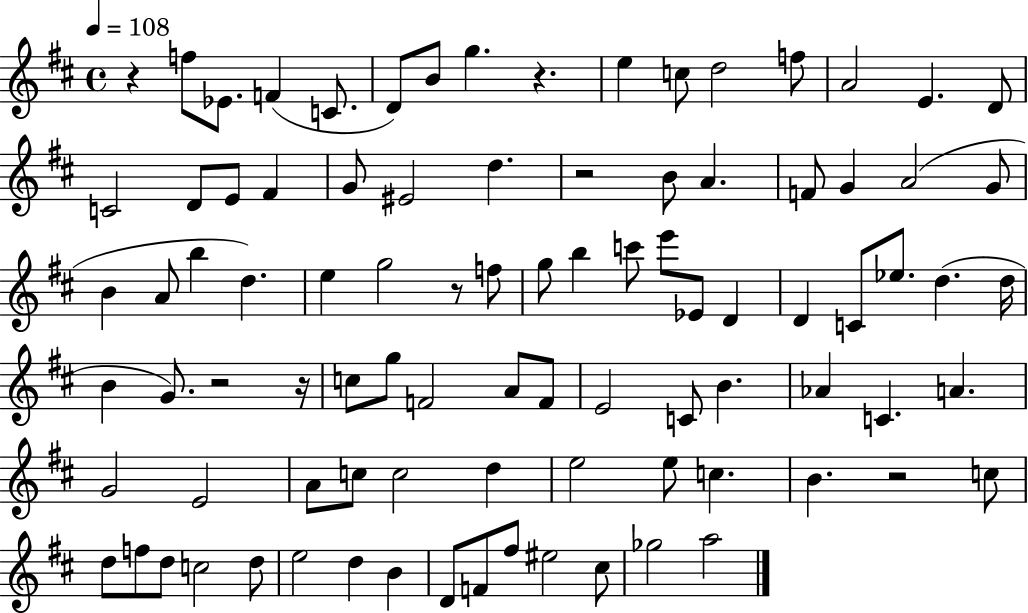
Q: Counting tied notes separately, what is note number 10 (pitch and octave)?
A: D5